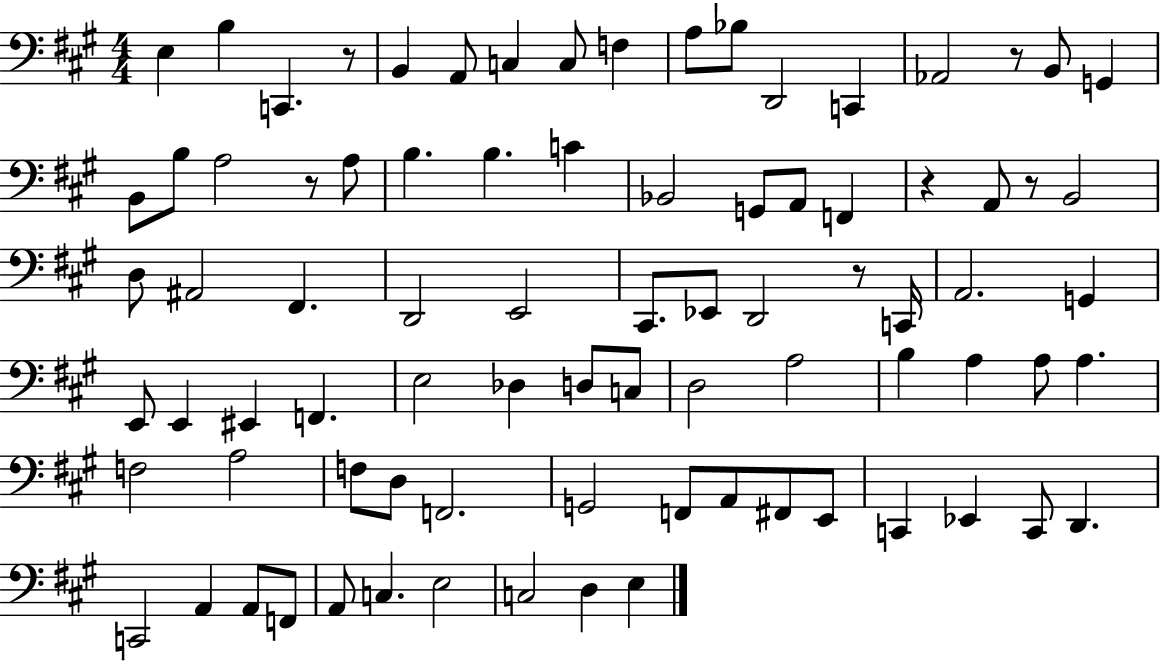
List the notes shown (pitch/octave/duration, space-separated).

E3/q B3/q C2/q. R/e B2/q A2/e C3/q C3/e F3/q A3/e Bb3/e D2/h C2/q Ab2/h R/e B2/e G2/q B2/e B3/e A3/h R/e A3/e B3/q. B3/q. C4/q Bb2/h G2/e A2/e F2/q R/q A2/e R/e B2/h D3/e A#2/h F#2/q. D2/h E2/h C#2/e. Eb2/e D2/h R/e C2/s A2/h. G2/q E2/e E2/q E#2/q F2/q. E3/h Db3/q D3/e C3/e D3/h A3/h B3/q A3/q A3/e A3/q. F3/h A3/h F3/e D3/e F2/h. G2/h F2/e A2/e F#2/e E2/e C2/q Eb2/q C2/e D2/q. C2/h A2/q A2/e F2/e A2/e C3/q. E3/h C3/h D3/q E3/q